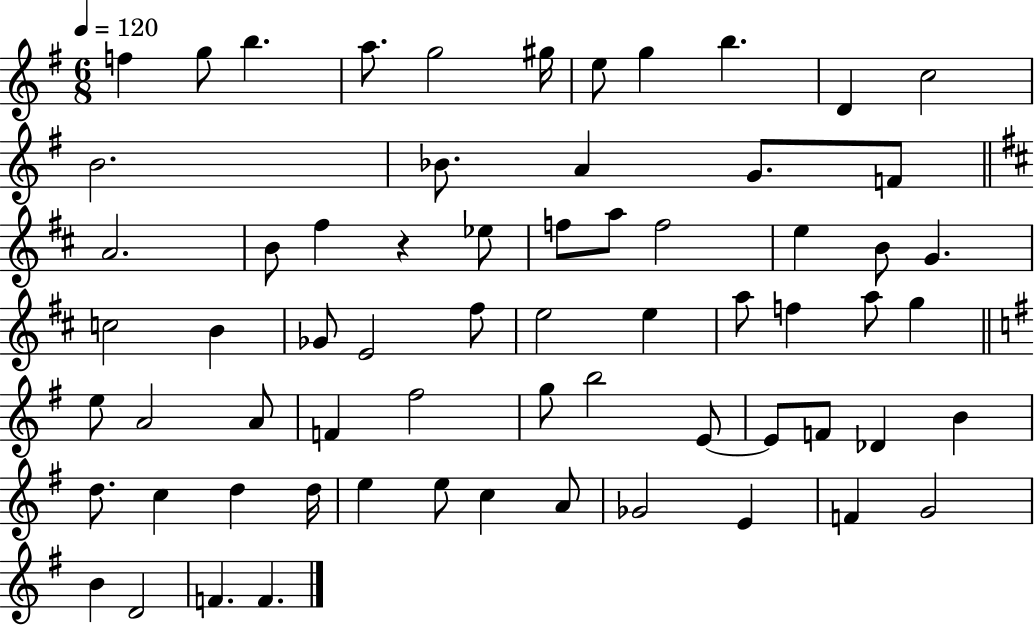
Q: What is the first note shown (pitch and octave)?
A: F5